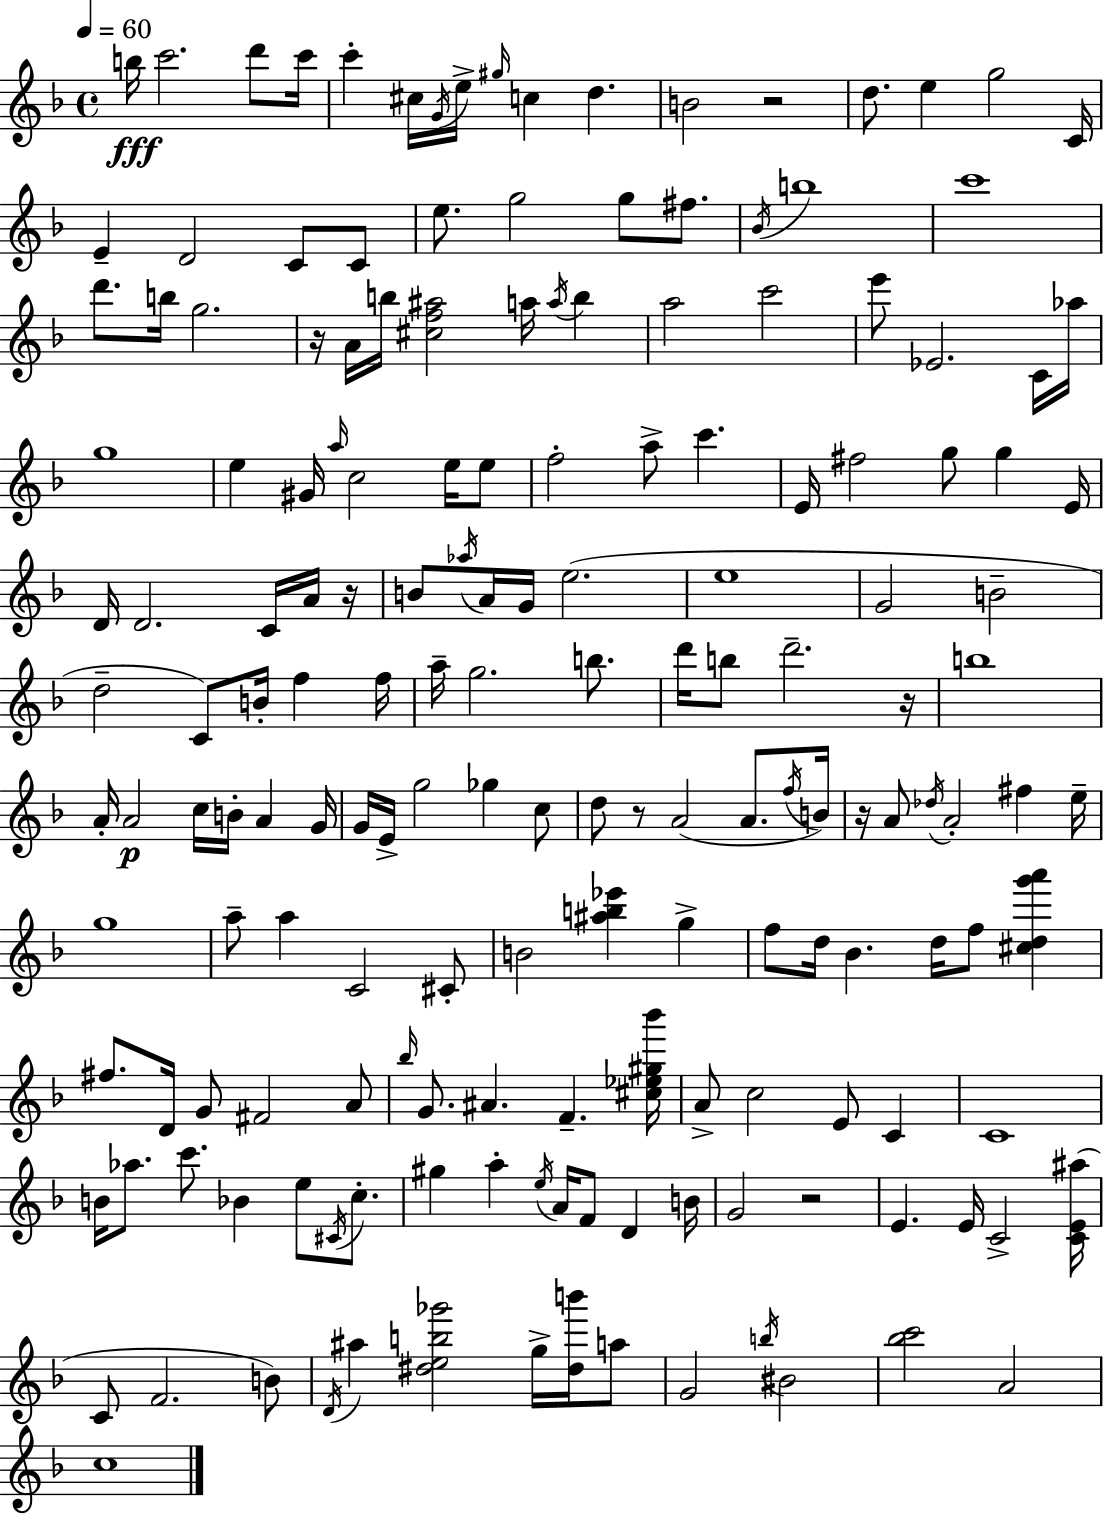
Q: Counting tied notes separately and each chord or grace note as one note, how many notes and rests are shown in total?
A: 172